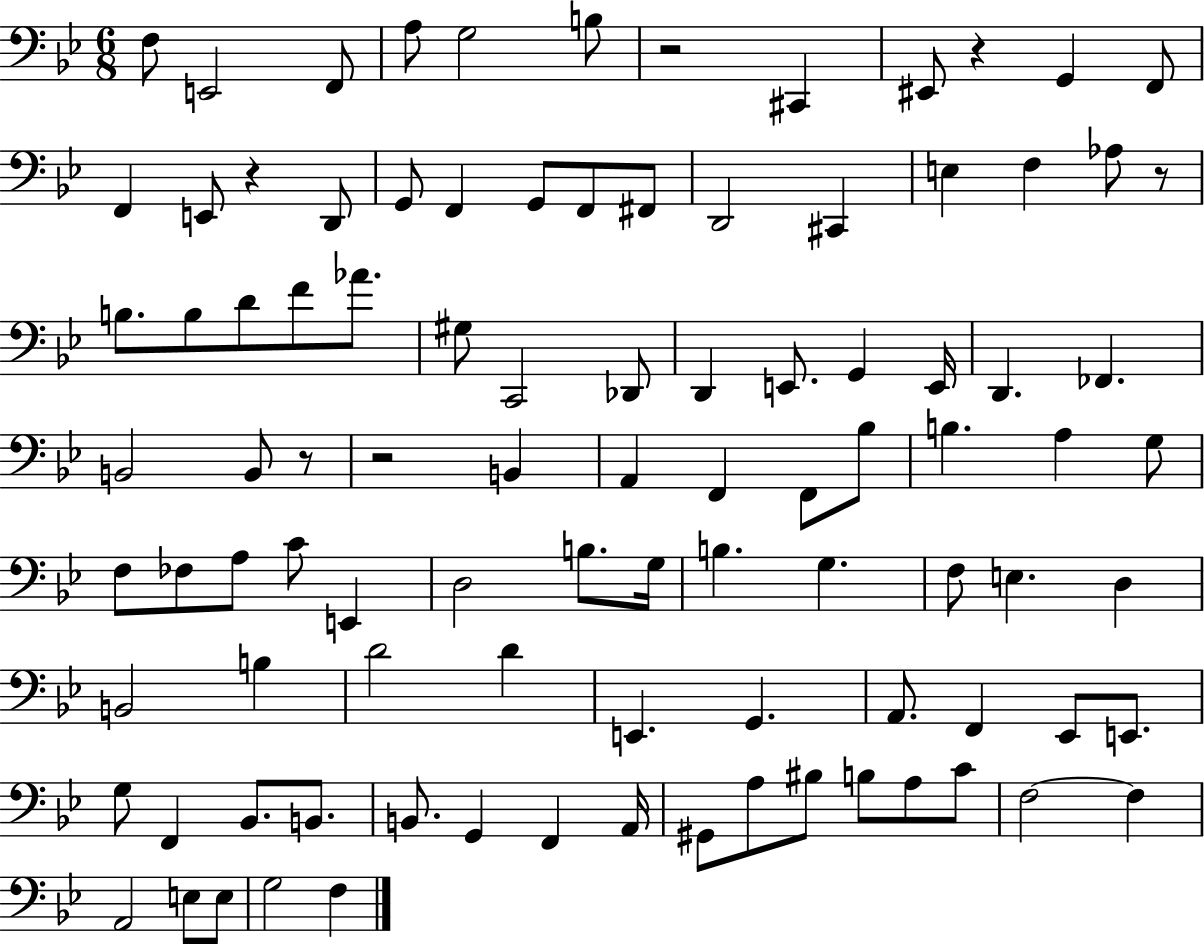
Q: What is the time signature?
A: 6/8